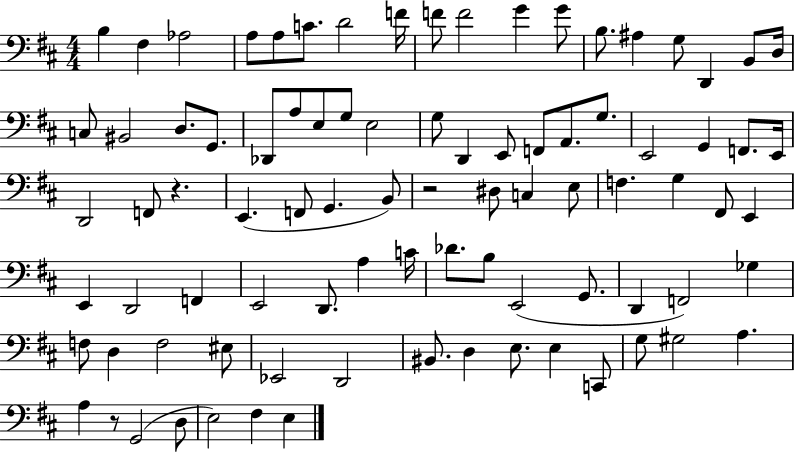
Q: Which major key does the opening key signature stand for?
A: D major